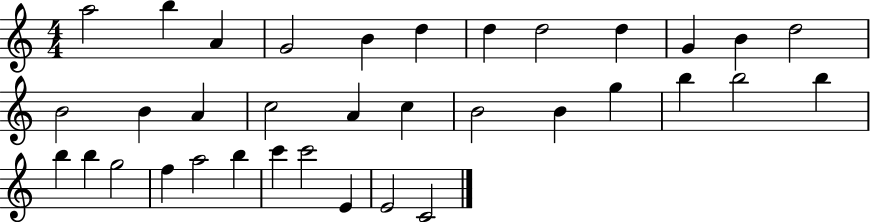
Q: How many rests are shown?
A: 0